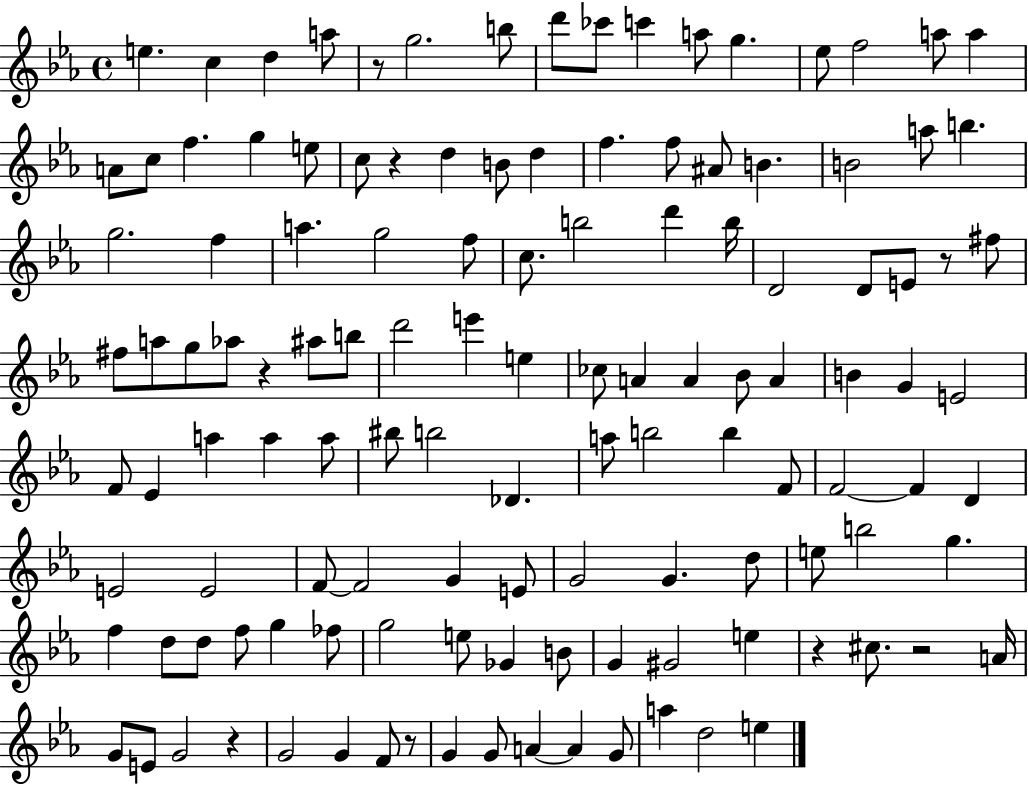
X:1
T:
M:C
L:1/8
K:Eb
=e3 c2 d2 =a | z g6 =b | d' _c' =c'2 =a g3 | e f4 =a =a2 |
=A c f3 g2 =e | c z2 d2 =B d2 | f3 f ^A =B3 | =B4 =a =b3 |
g6 f2 | =a3 g4 f | c3/2 =b4 d'2 =b/2 | D4 D =E z ^f |
^f =a g _a z2 ^a =b | d'4 =e'2 =e2 | _c =A2 =A2 B =A2 | =B2 G2 =E4 |
F E2 =a2 =a2 =a | ^b =b4 _D3 | =a =b4 =b2 F | F4- F2 D2 |
=E4 =E4 | F- F4 G2 =E | G4 G3 d | =e =b4 g3 |
f2 d d f g2 _f | g4 =e _G2 =B | G2 ^G4 =e2 | z2 ^c3/2 z4 =A/2 |
G =E G4 z2 | G4 G2 F z | G2 G =A2- =A2 G | =a2 d4 =e2 |]